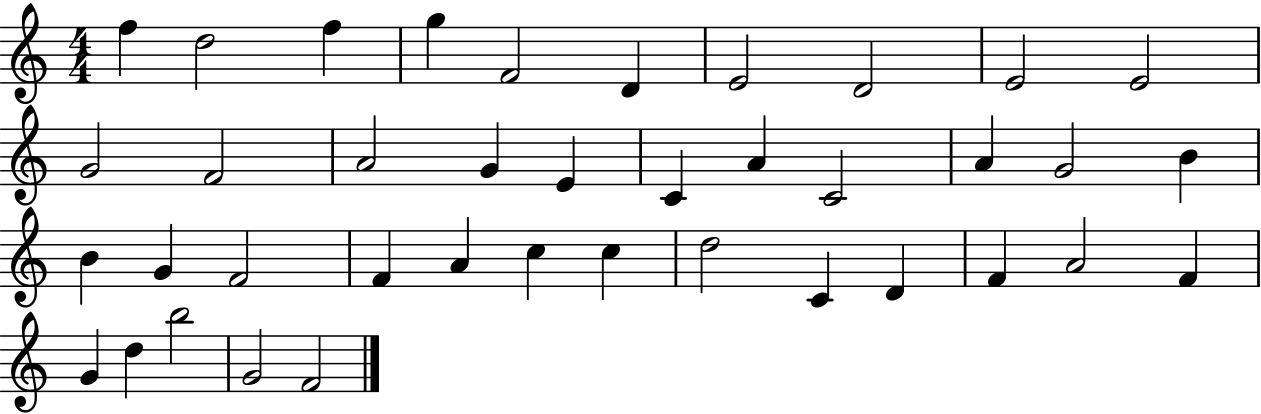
F5/q D5/h F5/q G5/q F4/h D4/q E4/h D4/h E4/h E4/h G4/h F4/h A4/h G4/q E4/q C4/q A4/q C4/h A4/q G4/h B4/q B4/q G4/q F4/h F4/q A4/q C5/q C5/q D5/h C4/q D4/q F4/q A4/h F4/q G4/q D5/q B5/h G4/h F4/h